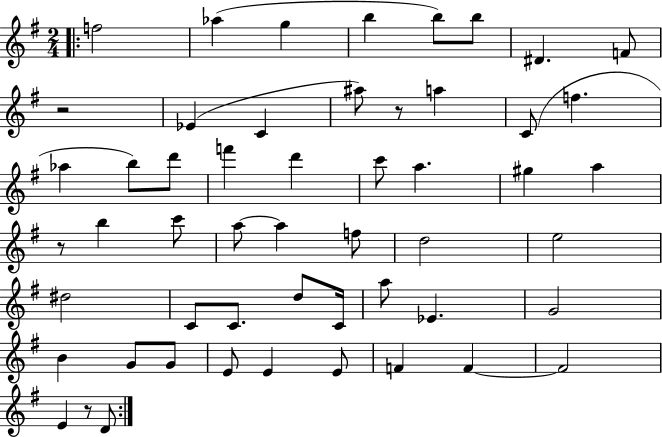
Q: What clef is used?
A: treble